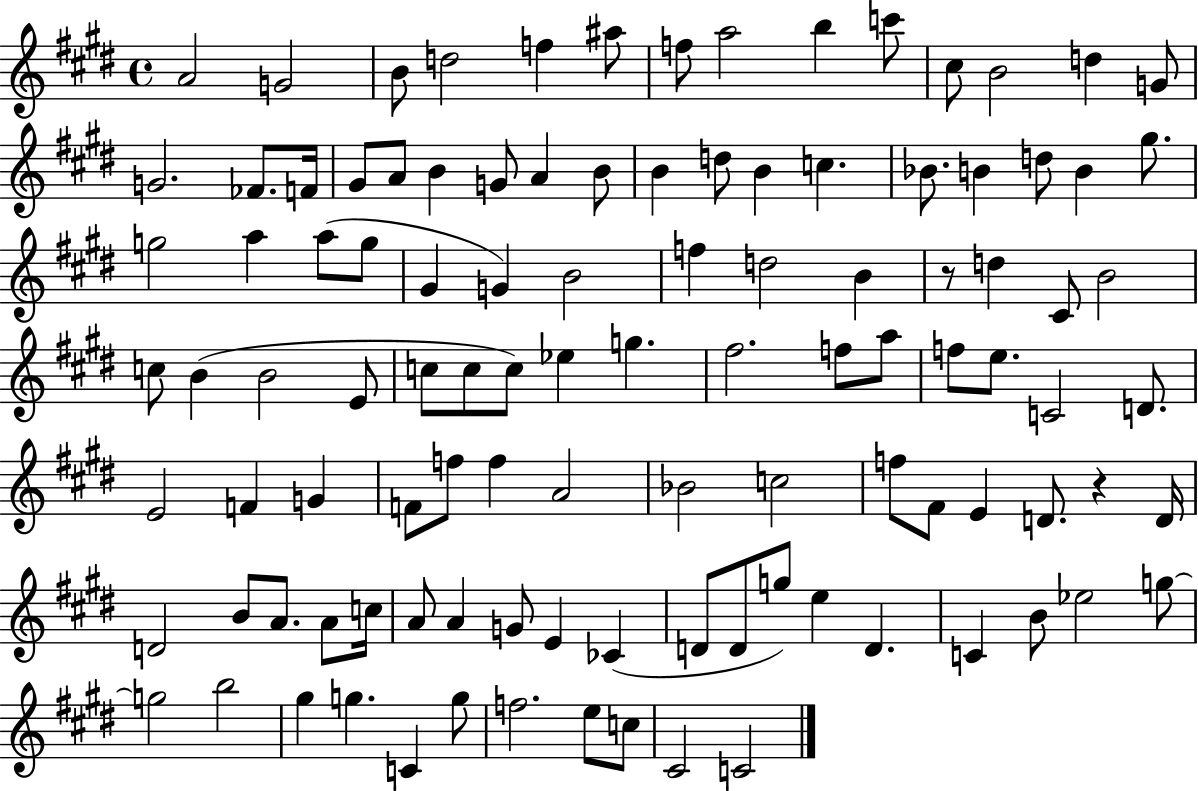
X:1
T:
M:C
L:1/8
K:E
A4 =G4 | B =d4 =f2 ^a | =f a4 b2 =c' | c B4 =d2 =G |
=G6 _F3/2 =F/2 | G A B2 =G A2 B | B2 =d B2 =c3 | _B3/2 =B2 =d =B2 g3/2 |
=g4 a2 (a =g | G2 =G2) B4 | =f2 =d4 B2 | z =d2 C B4 |
=c (B2 B4 E | =c =c =c) _e2 =g3 | f6 =f a | =f e3/2 =C4 =D3/2 |
E4 =F2 =G2 | =F =f =f2 A4 | _B4 =c4 | =f ^F E2 =D3/2 z2 =D/2 |
=D4 B A3/2 A =c/2 | A A2 =G E2 (_C2 | =D =D =g) e2 =D3 | =C2 B _e4 =g- |
=g4 b4 | g2 =g3 =C2 =g | =f6 e =c | C4 =C4 |]